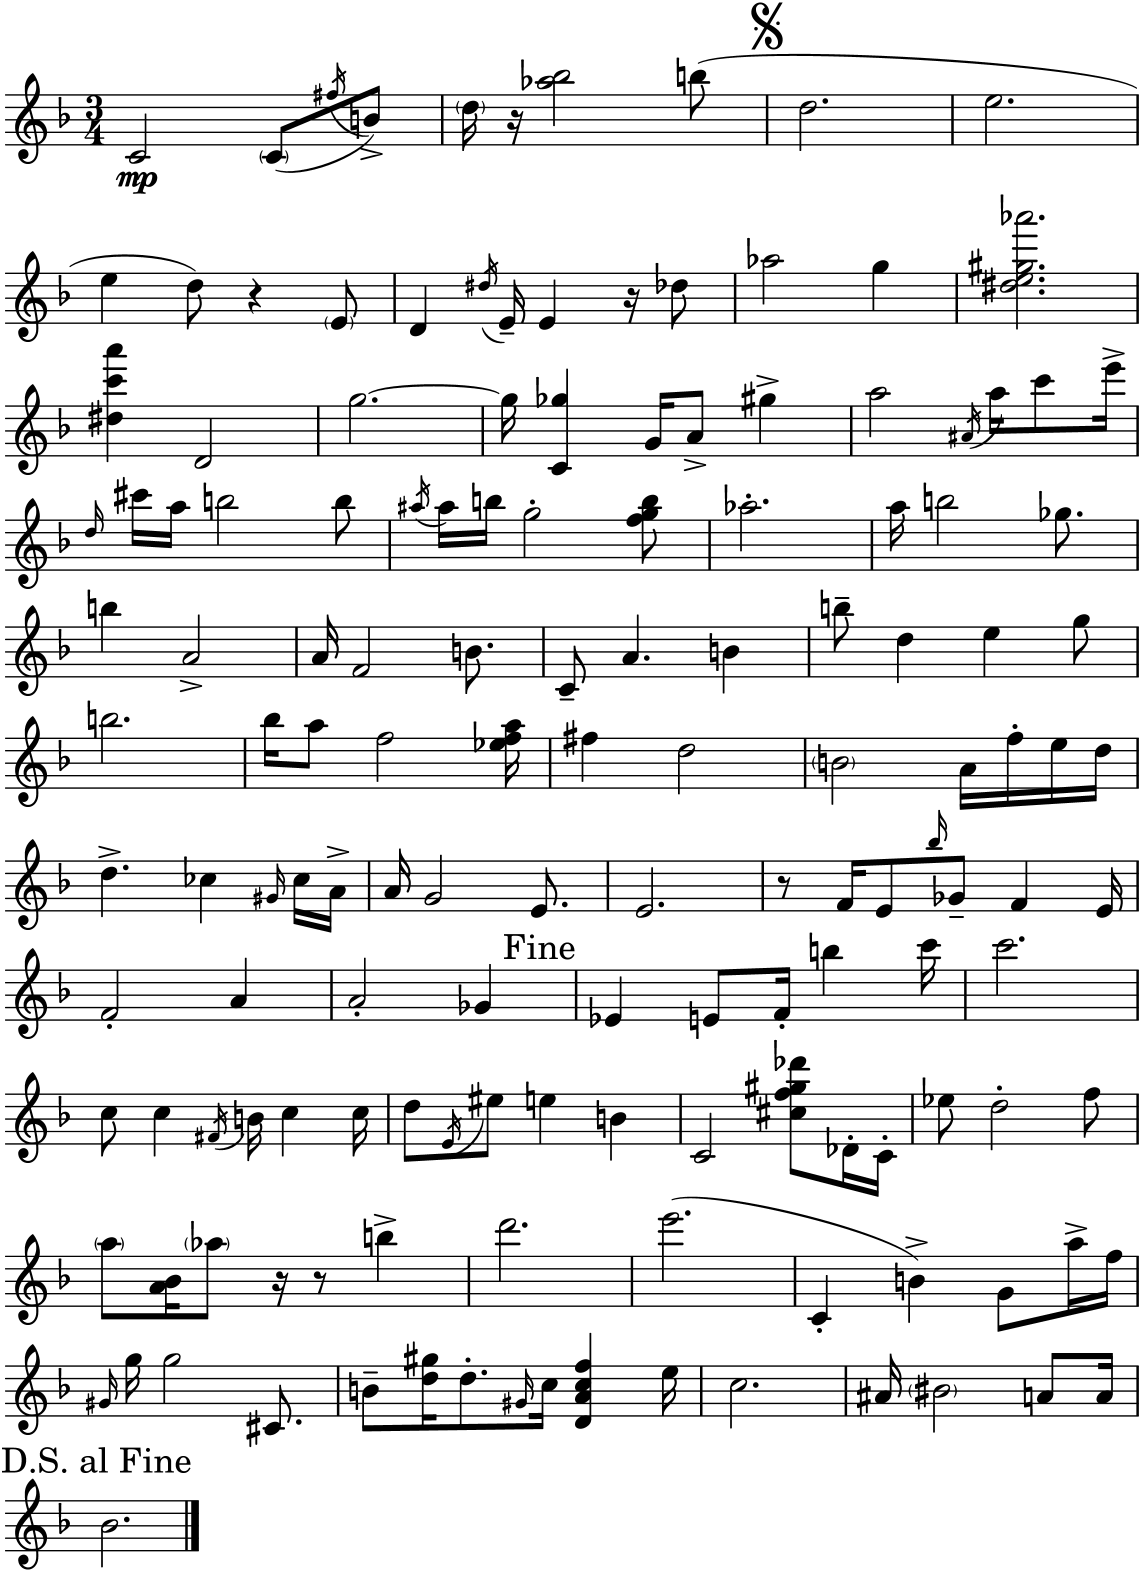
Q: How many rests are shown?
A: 6